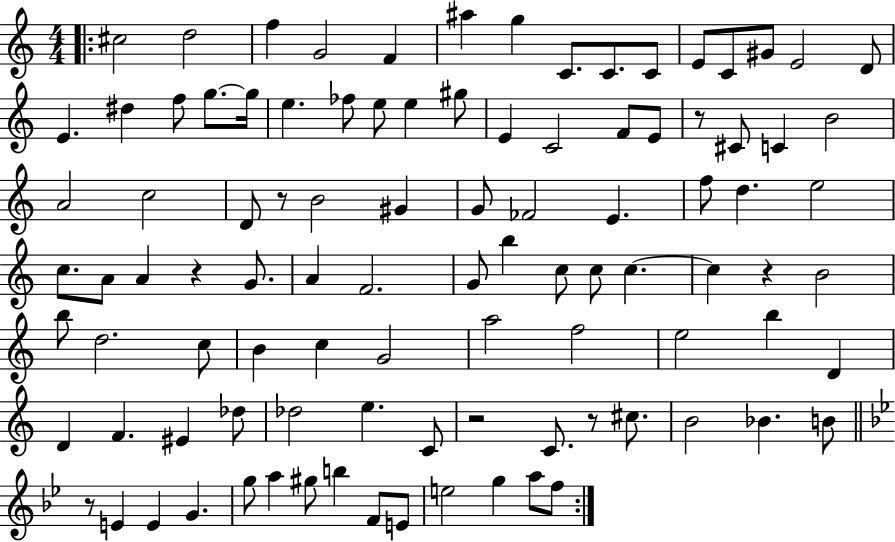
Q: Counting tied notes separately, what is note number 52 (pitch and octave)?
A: C5